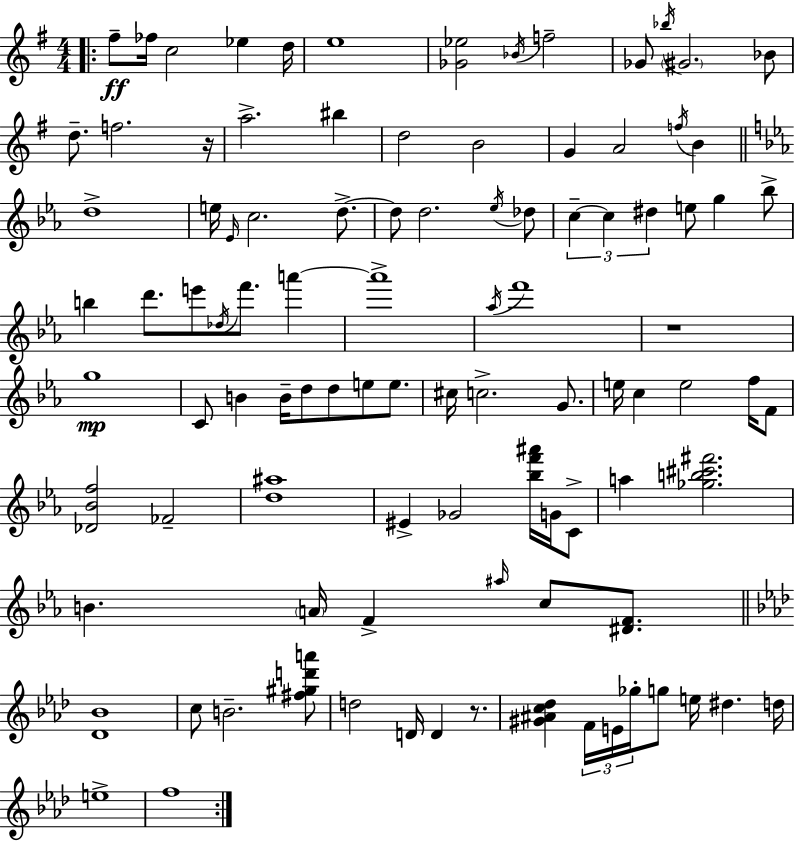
F#5/e Fb5/s C5/h Eb5/q D5/s E5/w [Gb4,Eb5]/h {Bb4/s} F5/h Gb4/e {Bb5/s} G#4/h. Bb4/e D5/e. F5/h. R/s A5/h. B#5/q D5/h B4/h G4/q A4/h {F5/s} B4/q D5/w E5/s {Eb4/s} C5/h. D5/e. D5/e D5/h. {Eb5/s} Db5/e 3(C5/q C5/q D#5/q) E5/e G5/q Bb5/e B5/q D6/e. E6/e {Db5/s} F6/e. A6/q A6/w {Ab5/s} F6/w R/w G5/w C4/e B4/q B4/s D5/e D5/e E5/e E5/e. C#5/s C5/h. G4/e. E5/s C5/q E5/h F5/s F4/e [Db4,Bb4,F5]/h Fb4/h [D5,A#5]/w E#4/q Gb4/h [Bb5,F6,A#6]/s G4/s C4/e A5/q [Gb5,B5,C#6,F#6]/h. B4/q. A4/s F4/q {A#5/s} C5/e [D#4,F4]/e. [Db4,Bb4]/w C5/e B4/h. [F#5,G#5,D6,A6]/e D5/h D4/s D4/q R/e. [G#4,A#4,C5,Db5]/q 3(F4/s E4/s Gb5/s) G5/e E5/s D#5/q. D5/s E5/w F5/w